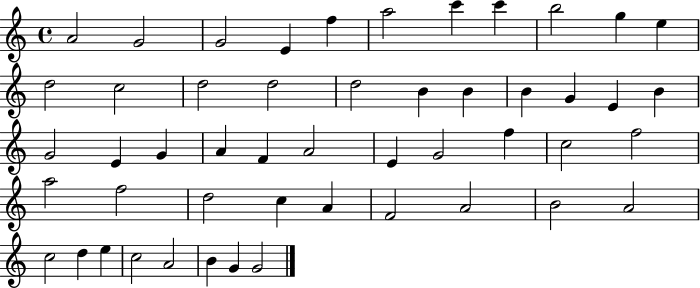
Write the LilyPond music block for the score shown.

{
  \clef treble
  \time 4/4
  \defaultTimeSignature
  \key c \major
  a'2 g'2 | g'2 e'4 f''4 | a''2 c'''4 c'''4 | b''2 g''4 e''4 | \break d''2 c''2 | d''2 d''2 | d''2 b'4 b'4 | b'4 g'4 e'4 b'4 | \break g'2 e'4 g'4 | a'4 f'4 a'2 | e'4 g'2 f''4 | c''2 f''2 | \break a''2 f''2 | d''2 c''4 a'4 | f'2 a'2 | b'2 a'2 | \break c''2 d''4 e''4 | c''2 a'2 | b'4 g'4 g'2 | \bar "|."
}